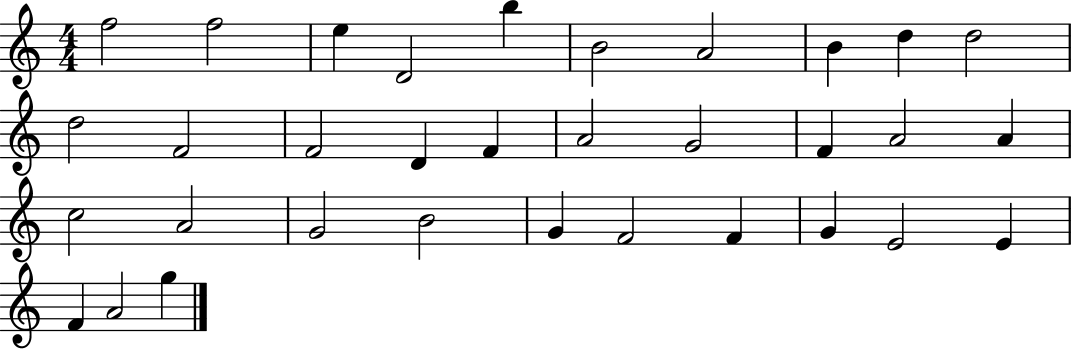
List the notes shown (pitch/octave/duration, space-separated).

F5/h F5/h E5/q D4/h B5/q B4/h A4/h B4/q D5/q D5/h D5/h F4/h F4/h D4/q F4/q A4/h G4/h F4/q A4/h A4/q C5/h A4/h G4/h B4/h G4/q F4/h F4/q G4/q E4/h E4/q F4/q A4/h G5/q